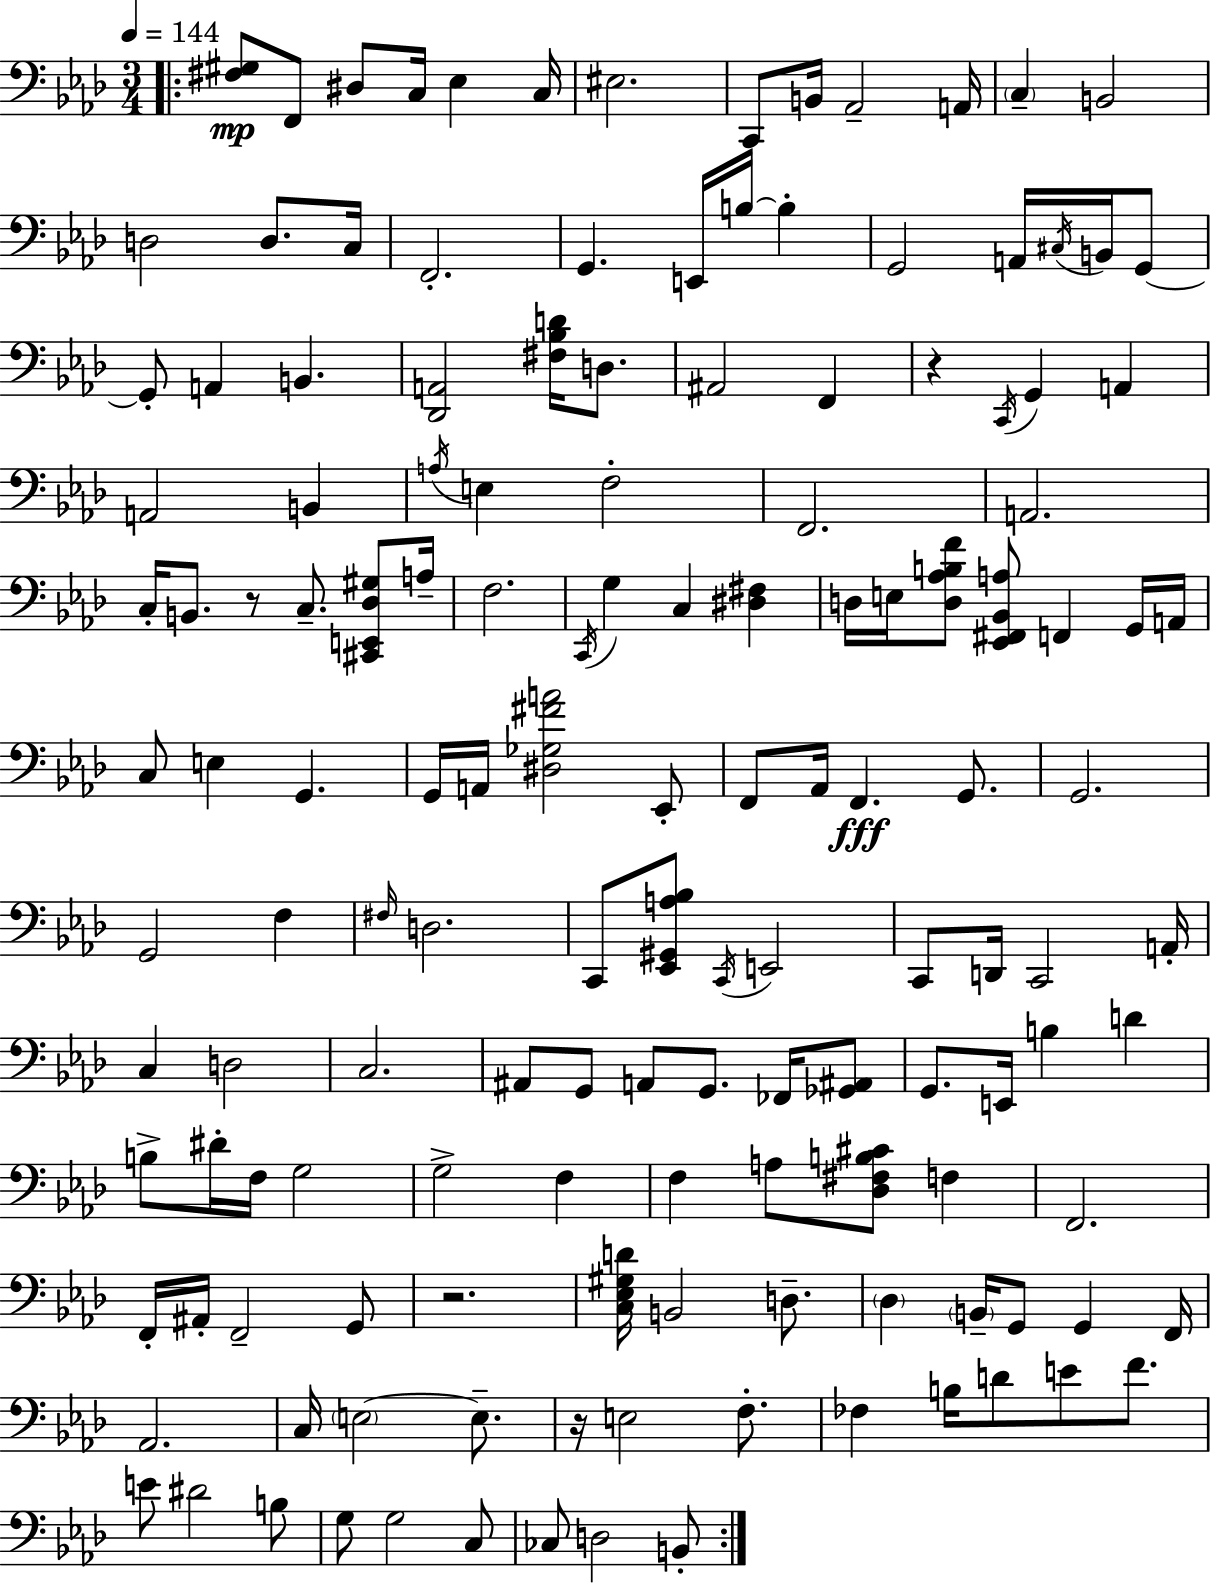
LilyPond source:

{
  \clef bass
  \numericTimeSignature
  \time 3/4
  \key aes \major
  \tempo 4 = 144
  \repeat volta 2 { \bar ".|:" <fis gis>8\mp f,8 dis8 c16 ees4 c16 | eis2. | c,8 b,16 aes,2-- a,16 | \parenthesize c4-- b,2 | \break d2 d8. c16 | f,2.-. | g,4. e,16 b16~ b4-. | g,2 a,16 \acciaccatura { cis16 } b,16 g,8~ | \break g,8-. a,4 b,4. | <des, a,>2 <fis bes d'>16 d8. | ais,2 f,4 | r4 \acciaccatura { c,16 } g,4 a,4 | \break a,2 b,4 | \acciaccatura { a16 } e4 f2-. | f,2. | a,2. | \break c16-. b,8. r8 c8.-- <cis, e, des gis>8 a16-- | f2. | \acciaccatura { c,16 } g4 c4 <dis fis>4 | d16 e16 <d aes b f'>8 <ees, fis, bes, a>8 f,4 g,16 a,16 | \break c8 e4 g,4. | g,16 a,16 <dis ges fis' a'>2 ees,8-. | f,8 aes,16 f,4.\fff g,8. | g,2. | \break g,2 f4 | \grace { fis16 } d2. | c,8 <ees, gis, a bes>8 \acciaccatura { c,16 } e,2 | c,8 d,16 c,2 a,16-. | \break c4 d2 | c2. | ais,8 g,8 a,8 g,8. fes,16 <ges, ais,>8 | g,8. e,16 b4 d'4 | \break b8-> dis'16-. f16 g2 | g2-> f4 | f4 a8 <des fis b cis'>8 f4 | f,2. | \break f,16-. ais,16-. f,2-- g,8 | r2. | <c ees gis d'>16 b,2 d8.-- | \parenthesize des4 \parenthesize b,16-- g,8 g,4 f,16 | \break aes,2. | c16 \parenthesize e2~ e8.-- | r16 e2 f8.-. | fes4 b16 d'8 e'8 f'8. | \break e'8 dis'2 b8 | g8 g2 c8 | ces8 d2 b,8-. | }
}